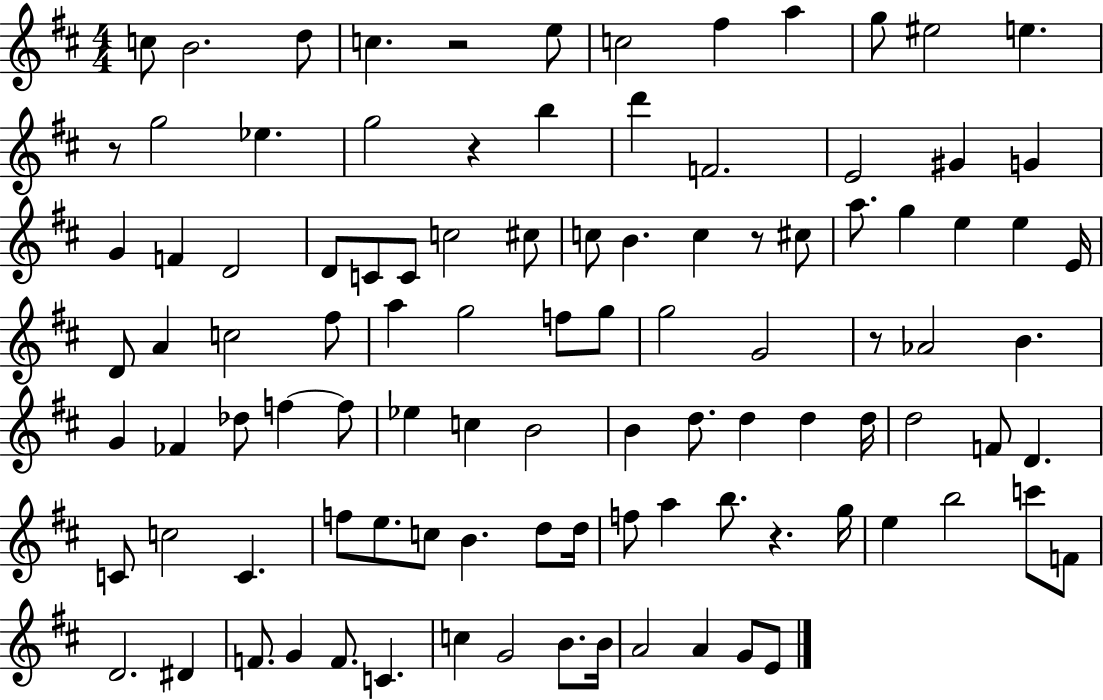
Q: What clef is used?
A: treble